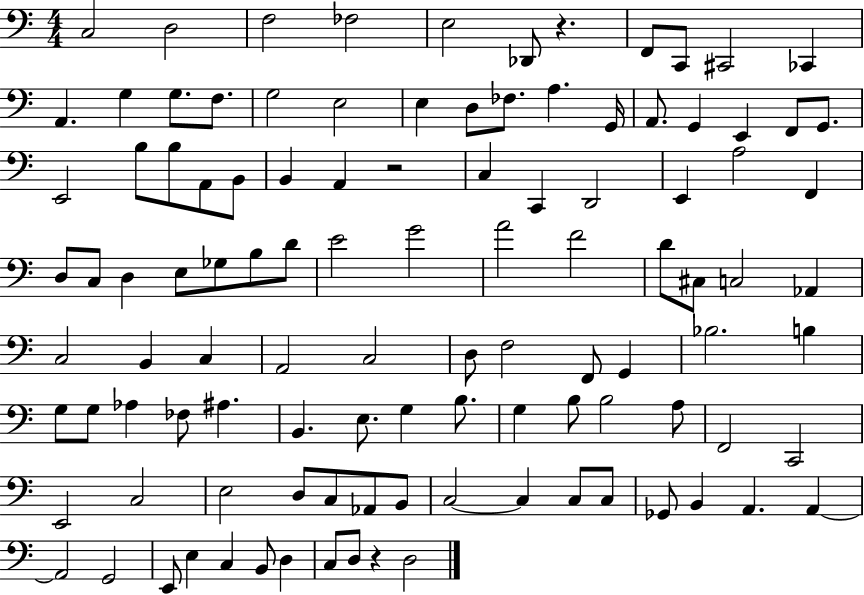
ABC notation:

X:1
T:
M:4/4
L:1/8
K:C clef=bass
C,4 D,4 | F,4 _F,4 | E,4 _D,, z3 | F,, C,, ^C,,4 _C,,2 |
A,,3 G,2 G,3/2 F,3/2 | G,4 E,4 | E,2 D, _F,3/2 A,3 G,,/2 | A,,3/2 G,,2 E,,2 F,, G,,3/2 |
E,,4 B, B, A,, B,, | B,,2 A,,2 z4 | C,2 C,,2 D,,4 | E,,2 A,4 F,,2 |
D, C, D,2 E, _G, B, D | E4 G4 | A4 F4 | D ^C, =C,4 _A,,2 |
C,4 B,,2 C,2 | A,,4 C,4 | D, F,4 F,, G,,2 | _B,6 =B,2 |
G, G, _A,2 _F, ^A,3 | B,,3 E,3/2 G,2 B,3/2 | G,2 B, B,4 A, | F,,4 C,,4 |
E,,4 C,4 | E,4 D, C, _A,, B,, | C,4- C,2 C, C, | _G,, B,,2 A,,3 A,,2- |
A,,4 G,,4 | E,, E,2 C,2 B,, D,2 | C, D, z2 D,4 |]